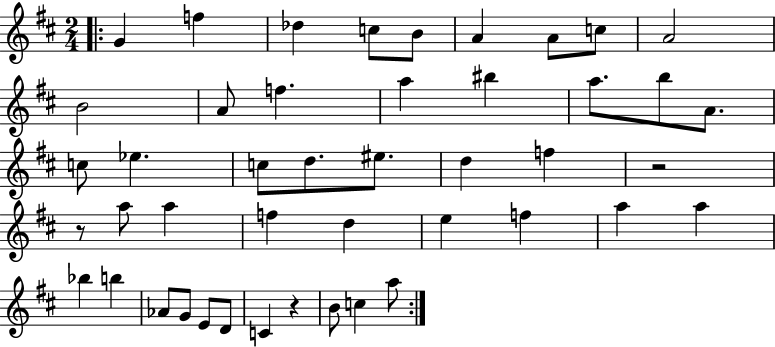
G4/q F5/q Db5/q C5/e B4/e A4/q A4/e C5/e A4/h B4/h A4/e F5/q. A5/q B#5/q A5/e. B5/e A4/e. C5/e Eb5/q. C5/e D5/e. E#5/e. D5/q F5/q R/h R/e A5/e A5/q F5/q D5/q E5/q F5/q A5/q A5/q Bb5/q B5/q Ab4/e G4/e E4/e D4/e C4/q R/q B4/e C5/q A5/e